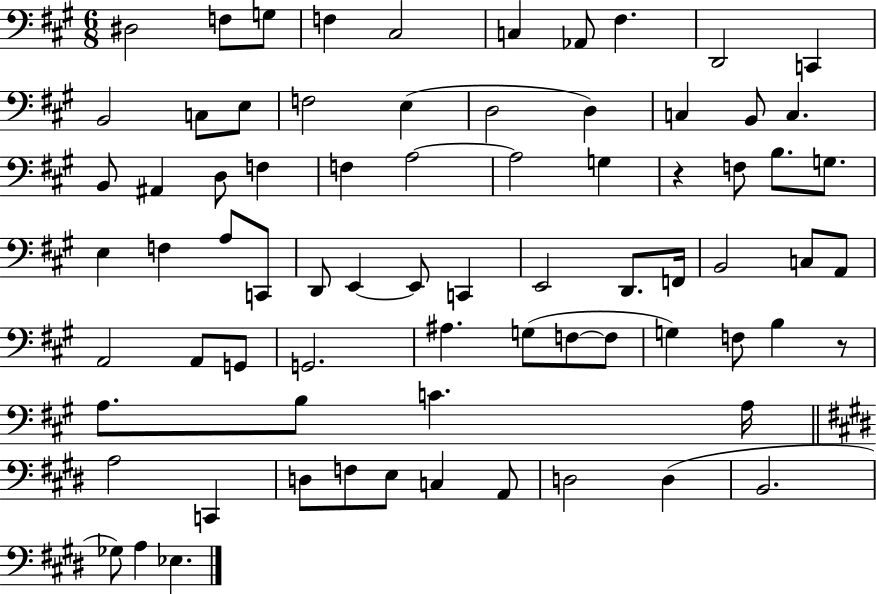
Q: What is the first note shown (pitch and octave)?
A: D#3